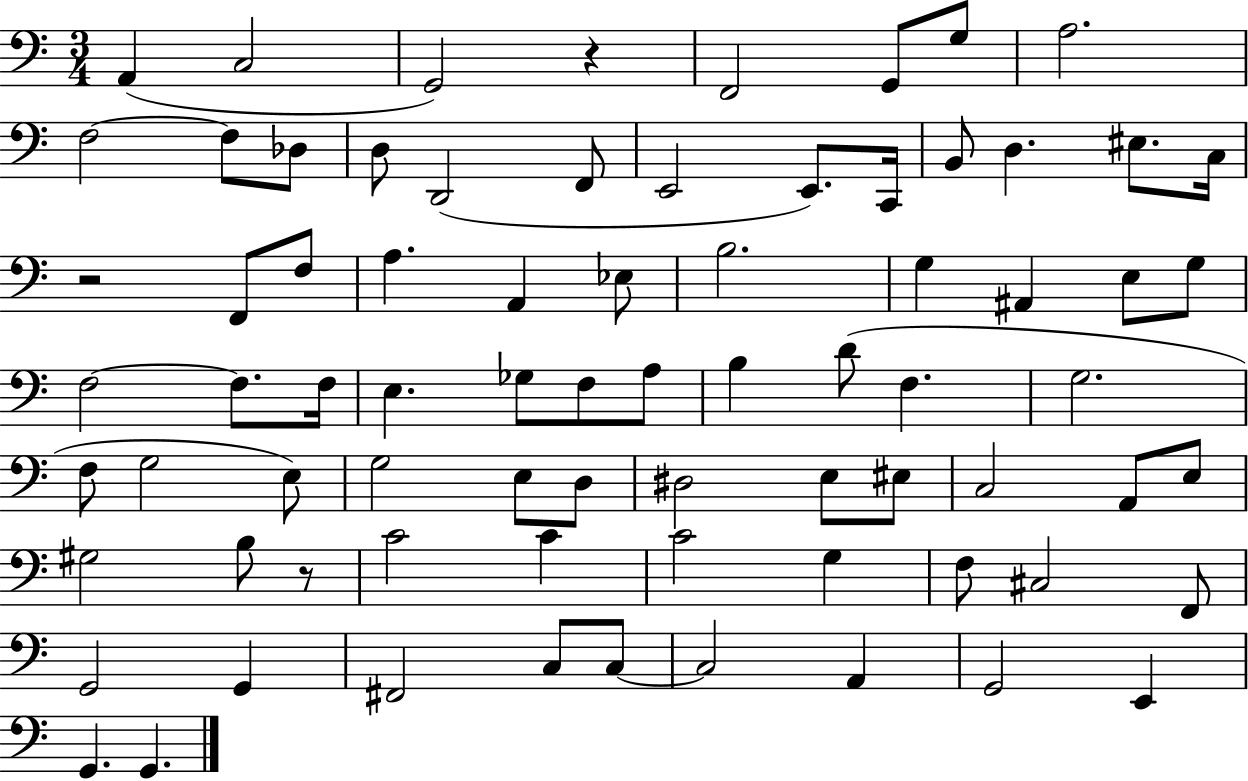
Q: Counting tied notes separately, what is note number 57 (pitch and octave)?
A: C4